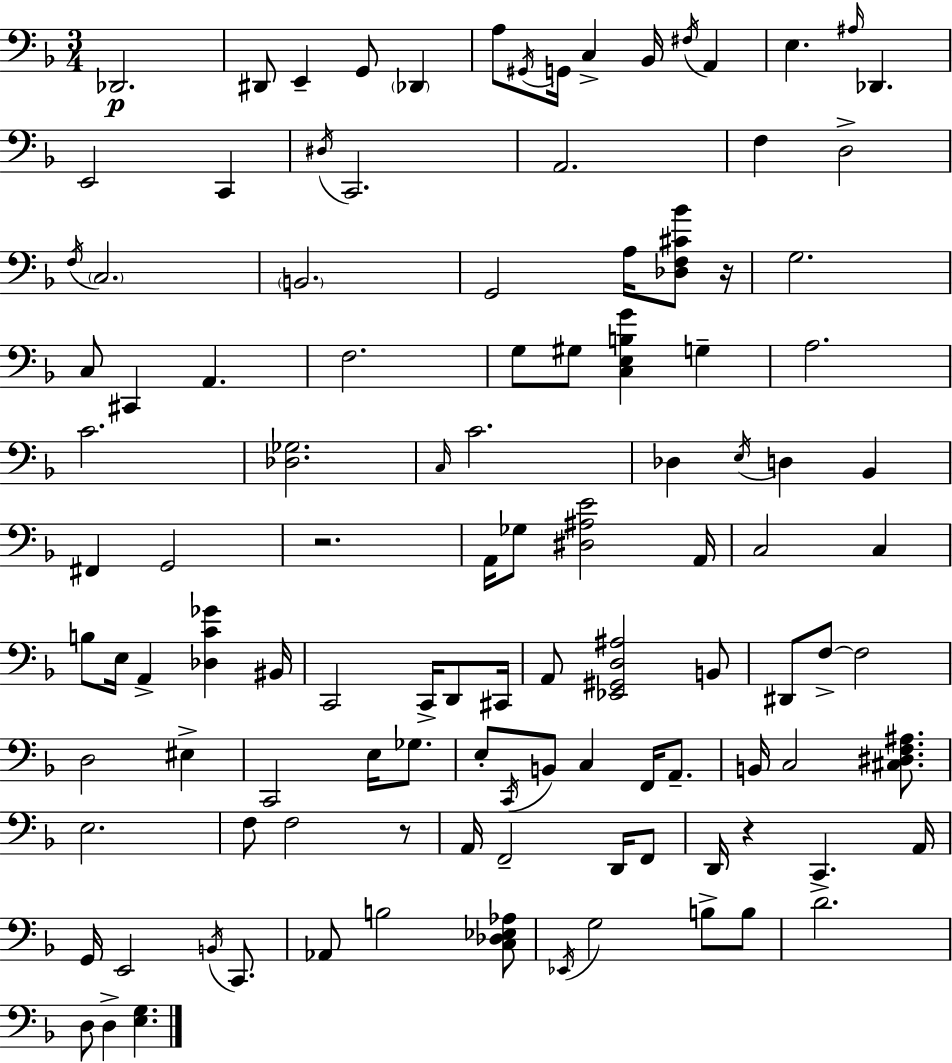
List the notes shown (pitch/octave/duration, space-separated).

Db2/h. D#2/e E2/q G2/e Db2/q A3/e {G#2/s} G2/s C3/q Bb2/s {F#3/s} A2/q E3/q. {A#3/s} Db2/q. E2/h C2/q {D#3/s} C2/h. A2/h. F3/q D3/h {F3/s} C3/h. B2/h. G2/h A3/s [Db3,F3,C#4,Bb4]/e R/s G3/h. C3/e C#2/q A2/q. F3/h. G3/e G#3/e [C3,E3,B3,G4]/q G3/q A3/h. C4/h. [Db3,Gb3]/h. {C3/s} C4/h. Db3/q {E3/s} D3/q Bb2/q F#2/q G2/h R/h. A2/s Gb3/e [D#3,A#3,E4]/h A2/s C3/h C3/q B3/e E3/s A2/q [Db3,C4,Gb4]/q B#2/s C2/h C2/s D2/e C#2/s A2/e [Eb2,G#2,D3,A#3]/h B2/e D#2/e F3/e F3/h D3/h E#3/q C2/h E3/s Gb3/e. E3/e {C2/s} B2/e C3/q F2/s A2/e. B2/s C3/h [C#3,D#3,F3,A#3]/e. E3/h. F3/e F3/h R/e A2/s F2/h D2/s F2/e D2/s R/q C2/q. A2/s G2/s E2/h {B2/s} C2/e. Ab2/e B3/h [C3,Db3,Eb3,Ab3]/e {Eb2/s} G3/h B3/e B3/e D4/h. D3/e D3/q [E3,G3]/q.